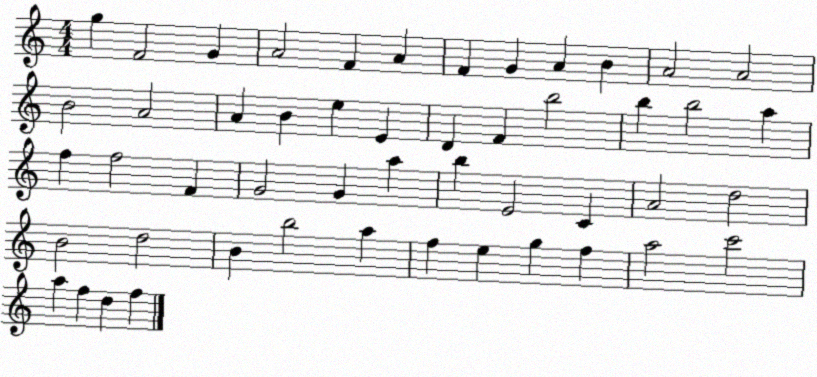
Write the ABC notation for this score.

X:1
T:
M:4/4
L:1/8
K:C
g2 F4 G2 | A4 F2 A2 | F2 G2 A2 B2 | A4 A4 |
B4 A4 | A2 B2 e2 E2 | D2 F2 b4 | b2 b4 a2 |
f2 f4 F2 | G4 G2 a2 | b2 E4 C2 | A4 d4 |
B4 d4 | B2 b4 a2 | f2 e2 g2 f2 | a4 c'4 |
a2 f2 d2 f2 |]